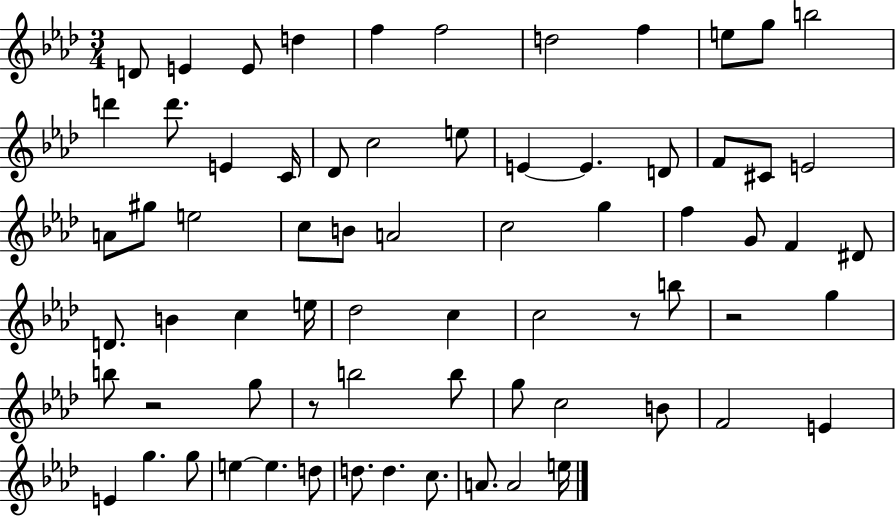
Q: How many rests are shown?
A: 4